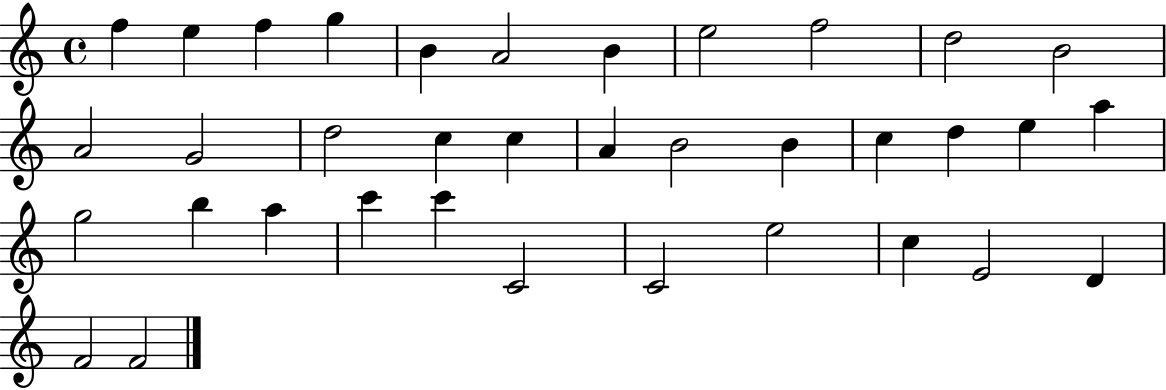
{
  \clef treble
  \time 4/4
  \defaultTimeSignature
  \key c \major
  f''4 e''4 f''4 g''4 | b'4 a'2 b'4 | e''2 f''2 | d''2 b'2 | \break a'2 g'2 | d''2 c''4 c''4 | a'4 b'2 b'4 | c''4 d''4 e''4 a''4 | \break g''2 b''4 a''4 | c'''4 c'''4 c'2 | c'2 e''2 | c''4 e'2 d'4 | \break f'2 f'2 | \bar "|."
}